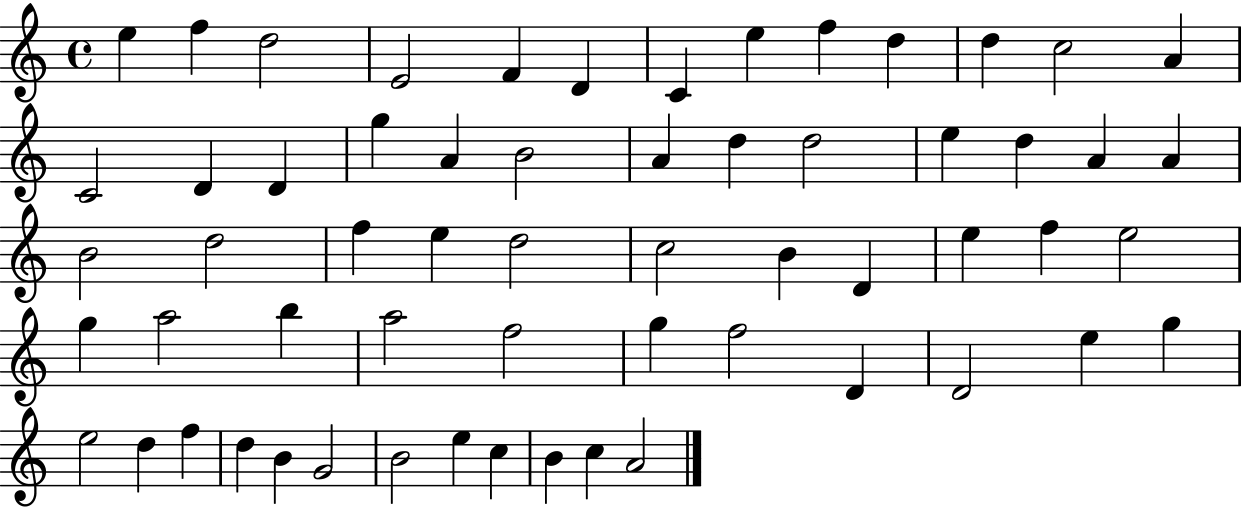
E5/q F5/q D5/h E4/h F4/q D4/q C4/q E5/q F5/q D5/q D5/q C5/h A4/q C4/h D4/q D4/q G5/q A4/q B4/h A4/q D5/q D5/h E5/q D5/q A4/q A4/q B4/h D5/h F5/q E5/q D5/h C5/h B4/q D4/q E5/q F5/q E5/h G5/q A5/h B5/q A5/h F5/h G5/q F5/h D4/q D4/h E5/q G5/q E5/h D5/q F5/q D5/q B4/q G4/h B4/h E5/q C5/q B4/q C5/q A4/h